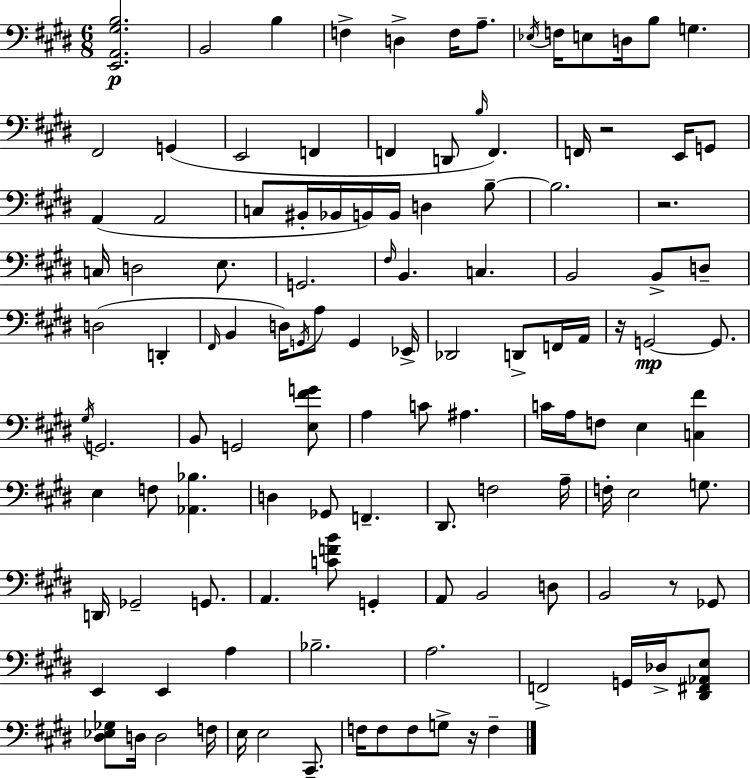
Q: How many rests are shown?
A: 5